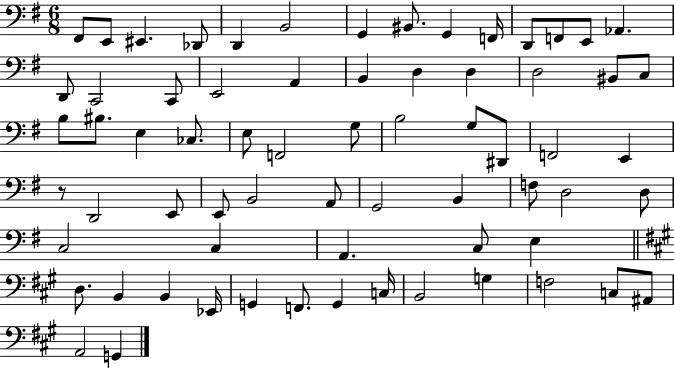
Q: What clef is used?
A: bass